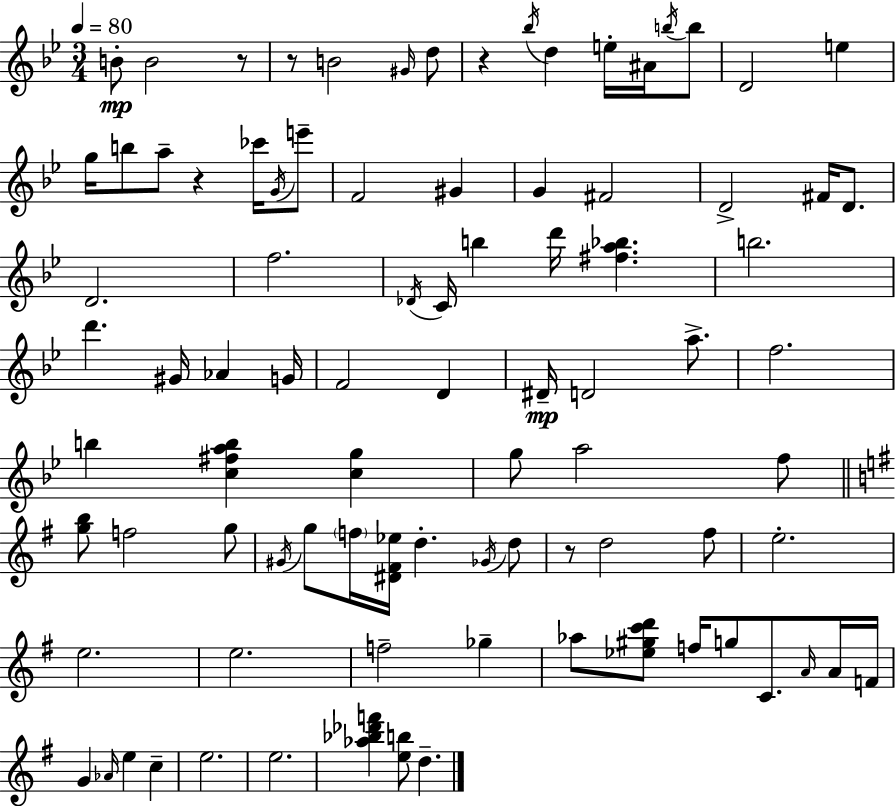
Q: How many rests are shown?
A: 5